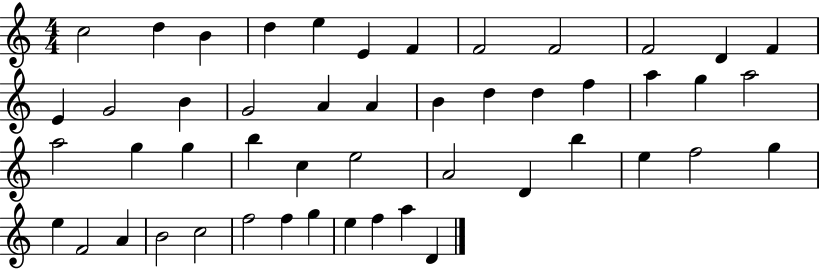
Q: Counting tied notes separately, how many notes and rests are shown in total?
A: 49